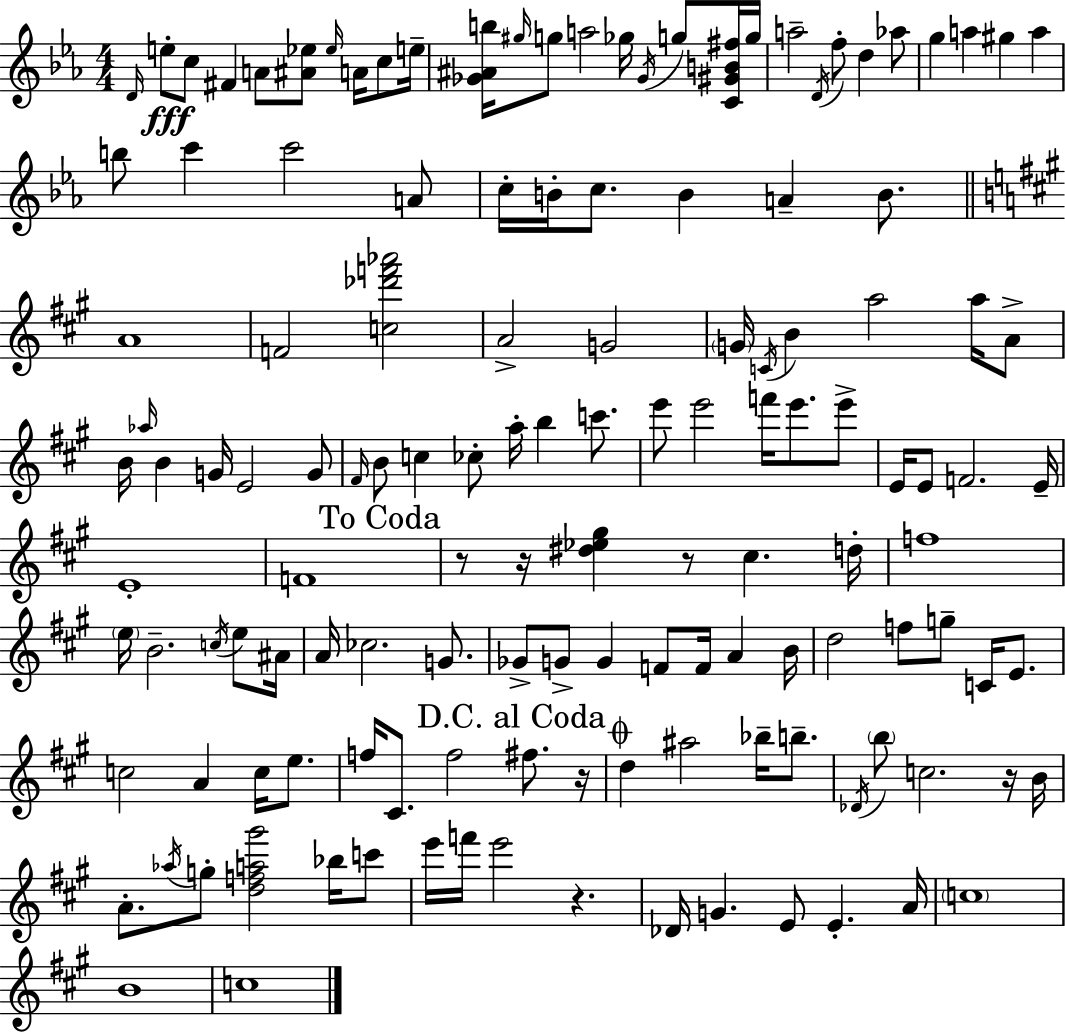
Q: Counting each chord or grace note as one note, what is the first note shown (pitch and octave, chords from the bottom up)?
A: D4